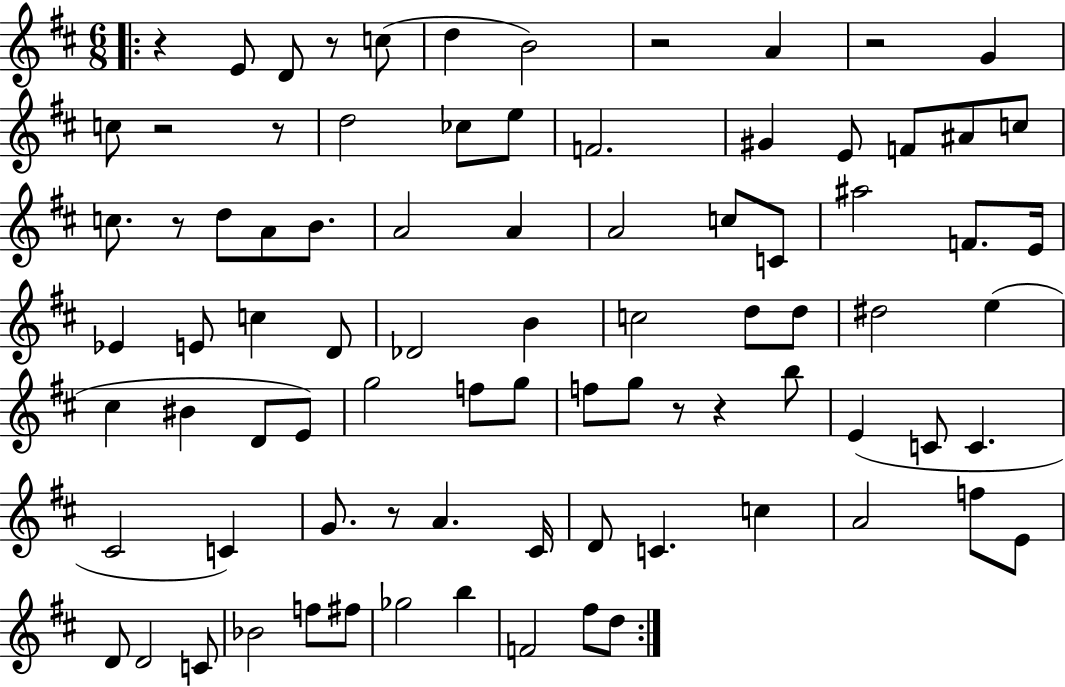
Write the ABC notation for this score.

X:1
T:
M:6/8
L:1/8
K:D
|: z2 E D z (=c | d2 B4) | z4 A2 | z4 G2 |
=c z4 z | d4 _c e | =F6 | ^G2 E =F ^A =c |
=c3/2 z d A B3/2 | A4 A2 | A4 =c =C | ^a4 =F3/2 E/2 |
_E2 =E =c2 D | _D4 B2 | =c4 d d | ^d4 (e2 |
c2 ^B2 D E) | g4 =f g | =f g z z2 b | (E2 =C =C3 |
C4 =C2) | G3/2 z A3 C/2 | D =C3 =c2 | A4 =f E |
D D4 =C | _B4 =f ^f | _g4 b2 | =F4 ^f d :|